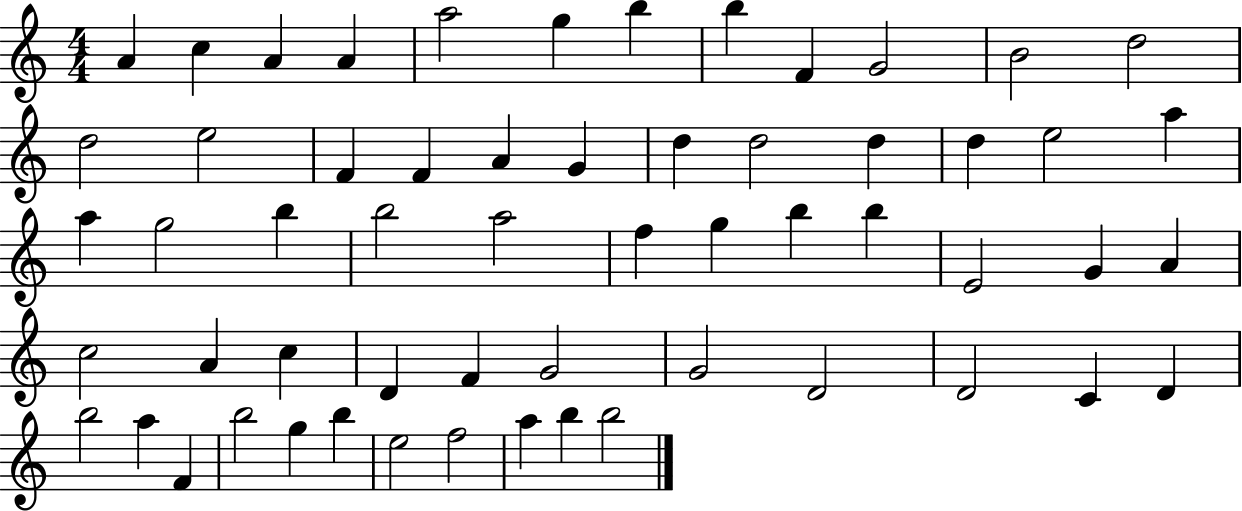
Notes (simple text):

A4/q C5/q A4/q A4/q A5/h G5/q B5/q B5/q F4/q G4/h B4/h D5/h D5/h E5/h F4/q F4/q A4/q G4/q D5/q D5/h D5/q D5/q E5/h A5/q A5/q G5/h B5/q B5/h A5/h F5/q G5/q B5/q B5/q E4/h G4/q A4/q C5/h A4/q C5/q D4/q F4/q G4/h G4/h D4/h D4/h C4/q D4/q B5/h A5/q F4/q B5/h G5/q B5/q E5/h F5/h A5/q B5/q B5/h